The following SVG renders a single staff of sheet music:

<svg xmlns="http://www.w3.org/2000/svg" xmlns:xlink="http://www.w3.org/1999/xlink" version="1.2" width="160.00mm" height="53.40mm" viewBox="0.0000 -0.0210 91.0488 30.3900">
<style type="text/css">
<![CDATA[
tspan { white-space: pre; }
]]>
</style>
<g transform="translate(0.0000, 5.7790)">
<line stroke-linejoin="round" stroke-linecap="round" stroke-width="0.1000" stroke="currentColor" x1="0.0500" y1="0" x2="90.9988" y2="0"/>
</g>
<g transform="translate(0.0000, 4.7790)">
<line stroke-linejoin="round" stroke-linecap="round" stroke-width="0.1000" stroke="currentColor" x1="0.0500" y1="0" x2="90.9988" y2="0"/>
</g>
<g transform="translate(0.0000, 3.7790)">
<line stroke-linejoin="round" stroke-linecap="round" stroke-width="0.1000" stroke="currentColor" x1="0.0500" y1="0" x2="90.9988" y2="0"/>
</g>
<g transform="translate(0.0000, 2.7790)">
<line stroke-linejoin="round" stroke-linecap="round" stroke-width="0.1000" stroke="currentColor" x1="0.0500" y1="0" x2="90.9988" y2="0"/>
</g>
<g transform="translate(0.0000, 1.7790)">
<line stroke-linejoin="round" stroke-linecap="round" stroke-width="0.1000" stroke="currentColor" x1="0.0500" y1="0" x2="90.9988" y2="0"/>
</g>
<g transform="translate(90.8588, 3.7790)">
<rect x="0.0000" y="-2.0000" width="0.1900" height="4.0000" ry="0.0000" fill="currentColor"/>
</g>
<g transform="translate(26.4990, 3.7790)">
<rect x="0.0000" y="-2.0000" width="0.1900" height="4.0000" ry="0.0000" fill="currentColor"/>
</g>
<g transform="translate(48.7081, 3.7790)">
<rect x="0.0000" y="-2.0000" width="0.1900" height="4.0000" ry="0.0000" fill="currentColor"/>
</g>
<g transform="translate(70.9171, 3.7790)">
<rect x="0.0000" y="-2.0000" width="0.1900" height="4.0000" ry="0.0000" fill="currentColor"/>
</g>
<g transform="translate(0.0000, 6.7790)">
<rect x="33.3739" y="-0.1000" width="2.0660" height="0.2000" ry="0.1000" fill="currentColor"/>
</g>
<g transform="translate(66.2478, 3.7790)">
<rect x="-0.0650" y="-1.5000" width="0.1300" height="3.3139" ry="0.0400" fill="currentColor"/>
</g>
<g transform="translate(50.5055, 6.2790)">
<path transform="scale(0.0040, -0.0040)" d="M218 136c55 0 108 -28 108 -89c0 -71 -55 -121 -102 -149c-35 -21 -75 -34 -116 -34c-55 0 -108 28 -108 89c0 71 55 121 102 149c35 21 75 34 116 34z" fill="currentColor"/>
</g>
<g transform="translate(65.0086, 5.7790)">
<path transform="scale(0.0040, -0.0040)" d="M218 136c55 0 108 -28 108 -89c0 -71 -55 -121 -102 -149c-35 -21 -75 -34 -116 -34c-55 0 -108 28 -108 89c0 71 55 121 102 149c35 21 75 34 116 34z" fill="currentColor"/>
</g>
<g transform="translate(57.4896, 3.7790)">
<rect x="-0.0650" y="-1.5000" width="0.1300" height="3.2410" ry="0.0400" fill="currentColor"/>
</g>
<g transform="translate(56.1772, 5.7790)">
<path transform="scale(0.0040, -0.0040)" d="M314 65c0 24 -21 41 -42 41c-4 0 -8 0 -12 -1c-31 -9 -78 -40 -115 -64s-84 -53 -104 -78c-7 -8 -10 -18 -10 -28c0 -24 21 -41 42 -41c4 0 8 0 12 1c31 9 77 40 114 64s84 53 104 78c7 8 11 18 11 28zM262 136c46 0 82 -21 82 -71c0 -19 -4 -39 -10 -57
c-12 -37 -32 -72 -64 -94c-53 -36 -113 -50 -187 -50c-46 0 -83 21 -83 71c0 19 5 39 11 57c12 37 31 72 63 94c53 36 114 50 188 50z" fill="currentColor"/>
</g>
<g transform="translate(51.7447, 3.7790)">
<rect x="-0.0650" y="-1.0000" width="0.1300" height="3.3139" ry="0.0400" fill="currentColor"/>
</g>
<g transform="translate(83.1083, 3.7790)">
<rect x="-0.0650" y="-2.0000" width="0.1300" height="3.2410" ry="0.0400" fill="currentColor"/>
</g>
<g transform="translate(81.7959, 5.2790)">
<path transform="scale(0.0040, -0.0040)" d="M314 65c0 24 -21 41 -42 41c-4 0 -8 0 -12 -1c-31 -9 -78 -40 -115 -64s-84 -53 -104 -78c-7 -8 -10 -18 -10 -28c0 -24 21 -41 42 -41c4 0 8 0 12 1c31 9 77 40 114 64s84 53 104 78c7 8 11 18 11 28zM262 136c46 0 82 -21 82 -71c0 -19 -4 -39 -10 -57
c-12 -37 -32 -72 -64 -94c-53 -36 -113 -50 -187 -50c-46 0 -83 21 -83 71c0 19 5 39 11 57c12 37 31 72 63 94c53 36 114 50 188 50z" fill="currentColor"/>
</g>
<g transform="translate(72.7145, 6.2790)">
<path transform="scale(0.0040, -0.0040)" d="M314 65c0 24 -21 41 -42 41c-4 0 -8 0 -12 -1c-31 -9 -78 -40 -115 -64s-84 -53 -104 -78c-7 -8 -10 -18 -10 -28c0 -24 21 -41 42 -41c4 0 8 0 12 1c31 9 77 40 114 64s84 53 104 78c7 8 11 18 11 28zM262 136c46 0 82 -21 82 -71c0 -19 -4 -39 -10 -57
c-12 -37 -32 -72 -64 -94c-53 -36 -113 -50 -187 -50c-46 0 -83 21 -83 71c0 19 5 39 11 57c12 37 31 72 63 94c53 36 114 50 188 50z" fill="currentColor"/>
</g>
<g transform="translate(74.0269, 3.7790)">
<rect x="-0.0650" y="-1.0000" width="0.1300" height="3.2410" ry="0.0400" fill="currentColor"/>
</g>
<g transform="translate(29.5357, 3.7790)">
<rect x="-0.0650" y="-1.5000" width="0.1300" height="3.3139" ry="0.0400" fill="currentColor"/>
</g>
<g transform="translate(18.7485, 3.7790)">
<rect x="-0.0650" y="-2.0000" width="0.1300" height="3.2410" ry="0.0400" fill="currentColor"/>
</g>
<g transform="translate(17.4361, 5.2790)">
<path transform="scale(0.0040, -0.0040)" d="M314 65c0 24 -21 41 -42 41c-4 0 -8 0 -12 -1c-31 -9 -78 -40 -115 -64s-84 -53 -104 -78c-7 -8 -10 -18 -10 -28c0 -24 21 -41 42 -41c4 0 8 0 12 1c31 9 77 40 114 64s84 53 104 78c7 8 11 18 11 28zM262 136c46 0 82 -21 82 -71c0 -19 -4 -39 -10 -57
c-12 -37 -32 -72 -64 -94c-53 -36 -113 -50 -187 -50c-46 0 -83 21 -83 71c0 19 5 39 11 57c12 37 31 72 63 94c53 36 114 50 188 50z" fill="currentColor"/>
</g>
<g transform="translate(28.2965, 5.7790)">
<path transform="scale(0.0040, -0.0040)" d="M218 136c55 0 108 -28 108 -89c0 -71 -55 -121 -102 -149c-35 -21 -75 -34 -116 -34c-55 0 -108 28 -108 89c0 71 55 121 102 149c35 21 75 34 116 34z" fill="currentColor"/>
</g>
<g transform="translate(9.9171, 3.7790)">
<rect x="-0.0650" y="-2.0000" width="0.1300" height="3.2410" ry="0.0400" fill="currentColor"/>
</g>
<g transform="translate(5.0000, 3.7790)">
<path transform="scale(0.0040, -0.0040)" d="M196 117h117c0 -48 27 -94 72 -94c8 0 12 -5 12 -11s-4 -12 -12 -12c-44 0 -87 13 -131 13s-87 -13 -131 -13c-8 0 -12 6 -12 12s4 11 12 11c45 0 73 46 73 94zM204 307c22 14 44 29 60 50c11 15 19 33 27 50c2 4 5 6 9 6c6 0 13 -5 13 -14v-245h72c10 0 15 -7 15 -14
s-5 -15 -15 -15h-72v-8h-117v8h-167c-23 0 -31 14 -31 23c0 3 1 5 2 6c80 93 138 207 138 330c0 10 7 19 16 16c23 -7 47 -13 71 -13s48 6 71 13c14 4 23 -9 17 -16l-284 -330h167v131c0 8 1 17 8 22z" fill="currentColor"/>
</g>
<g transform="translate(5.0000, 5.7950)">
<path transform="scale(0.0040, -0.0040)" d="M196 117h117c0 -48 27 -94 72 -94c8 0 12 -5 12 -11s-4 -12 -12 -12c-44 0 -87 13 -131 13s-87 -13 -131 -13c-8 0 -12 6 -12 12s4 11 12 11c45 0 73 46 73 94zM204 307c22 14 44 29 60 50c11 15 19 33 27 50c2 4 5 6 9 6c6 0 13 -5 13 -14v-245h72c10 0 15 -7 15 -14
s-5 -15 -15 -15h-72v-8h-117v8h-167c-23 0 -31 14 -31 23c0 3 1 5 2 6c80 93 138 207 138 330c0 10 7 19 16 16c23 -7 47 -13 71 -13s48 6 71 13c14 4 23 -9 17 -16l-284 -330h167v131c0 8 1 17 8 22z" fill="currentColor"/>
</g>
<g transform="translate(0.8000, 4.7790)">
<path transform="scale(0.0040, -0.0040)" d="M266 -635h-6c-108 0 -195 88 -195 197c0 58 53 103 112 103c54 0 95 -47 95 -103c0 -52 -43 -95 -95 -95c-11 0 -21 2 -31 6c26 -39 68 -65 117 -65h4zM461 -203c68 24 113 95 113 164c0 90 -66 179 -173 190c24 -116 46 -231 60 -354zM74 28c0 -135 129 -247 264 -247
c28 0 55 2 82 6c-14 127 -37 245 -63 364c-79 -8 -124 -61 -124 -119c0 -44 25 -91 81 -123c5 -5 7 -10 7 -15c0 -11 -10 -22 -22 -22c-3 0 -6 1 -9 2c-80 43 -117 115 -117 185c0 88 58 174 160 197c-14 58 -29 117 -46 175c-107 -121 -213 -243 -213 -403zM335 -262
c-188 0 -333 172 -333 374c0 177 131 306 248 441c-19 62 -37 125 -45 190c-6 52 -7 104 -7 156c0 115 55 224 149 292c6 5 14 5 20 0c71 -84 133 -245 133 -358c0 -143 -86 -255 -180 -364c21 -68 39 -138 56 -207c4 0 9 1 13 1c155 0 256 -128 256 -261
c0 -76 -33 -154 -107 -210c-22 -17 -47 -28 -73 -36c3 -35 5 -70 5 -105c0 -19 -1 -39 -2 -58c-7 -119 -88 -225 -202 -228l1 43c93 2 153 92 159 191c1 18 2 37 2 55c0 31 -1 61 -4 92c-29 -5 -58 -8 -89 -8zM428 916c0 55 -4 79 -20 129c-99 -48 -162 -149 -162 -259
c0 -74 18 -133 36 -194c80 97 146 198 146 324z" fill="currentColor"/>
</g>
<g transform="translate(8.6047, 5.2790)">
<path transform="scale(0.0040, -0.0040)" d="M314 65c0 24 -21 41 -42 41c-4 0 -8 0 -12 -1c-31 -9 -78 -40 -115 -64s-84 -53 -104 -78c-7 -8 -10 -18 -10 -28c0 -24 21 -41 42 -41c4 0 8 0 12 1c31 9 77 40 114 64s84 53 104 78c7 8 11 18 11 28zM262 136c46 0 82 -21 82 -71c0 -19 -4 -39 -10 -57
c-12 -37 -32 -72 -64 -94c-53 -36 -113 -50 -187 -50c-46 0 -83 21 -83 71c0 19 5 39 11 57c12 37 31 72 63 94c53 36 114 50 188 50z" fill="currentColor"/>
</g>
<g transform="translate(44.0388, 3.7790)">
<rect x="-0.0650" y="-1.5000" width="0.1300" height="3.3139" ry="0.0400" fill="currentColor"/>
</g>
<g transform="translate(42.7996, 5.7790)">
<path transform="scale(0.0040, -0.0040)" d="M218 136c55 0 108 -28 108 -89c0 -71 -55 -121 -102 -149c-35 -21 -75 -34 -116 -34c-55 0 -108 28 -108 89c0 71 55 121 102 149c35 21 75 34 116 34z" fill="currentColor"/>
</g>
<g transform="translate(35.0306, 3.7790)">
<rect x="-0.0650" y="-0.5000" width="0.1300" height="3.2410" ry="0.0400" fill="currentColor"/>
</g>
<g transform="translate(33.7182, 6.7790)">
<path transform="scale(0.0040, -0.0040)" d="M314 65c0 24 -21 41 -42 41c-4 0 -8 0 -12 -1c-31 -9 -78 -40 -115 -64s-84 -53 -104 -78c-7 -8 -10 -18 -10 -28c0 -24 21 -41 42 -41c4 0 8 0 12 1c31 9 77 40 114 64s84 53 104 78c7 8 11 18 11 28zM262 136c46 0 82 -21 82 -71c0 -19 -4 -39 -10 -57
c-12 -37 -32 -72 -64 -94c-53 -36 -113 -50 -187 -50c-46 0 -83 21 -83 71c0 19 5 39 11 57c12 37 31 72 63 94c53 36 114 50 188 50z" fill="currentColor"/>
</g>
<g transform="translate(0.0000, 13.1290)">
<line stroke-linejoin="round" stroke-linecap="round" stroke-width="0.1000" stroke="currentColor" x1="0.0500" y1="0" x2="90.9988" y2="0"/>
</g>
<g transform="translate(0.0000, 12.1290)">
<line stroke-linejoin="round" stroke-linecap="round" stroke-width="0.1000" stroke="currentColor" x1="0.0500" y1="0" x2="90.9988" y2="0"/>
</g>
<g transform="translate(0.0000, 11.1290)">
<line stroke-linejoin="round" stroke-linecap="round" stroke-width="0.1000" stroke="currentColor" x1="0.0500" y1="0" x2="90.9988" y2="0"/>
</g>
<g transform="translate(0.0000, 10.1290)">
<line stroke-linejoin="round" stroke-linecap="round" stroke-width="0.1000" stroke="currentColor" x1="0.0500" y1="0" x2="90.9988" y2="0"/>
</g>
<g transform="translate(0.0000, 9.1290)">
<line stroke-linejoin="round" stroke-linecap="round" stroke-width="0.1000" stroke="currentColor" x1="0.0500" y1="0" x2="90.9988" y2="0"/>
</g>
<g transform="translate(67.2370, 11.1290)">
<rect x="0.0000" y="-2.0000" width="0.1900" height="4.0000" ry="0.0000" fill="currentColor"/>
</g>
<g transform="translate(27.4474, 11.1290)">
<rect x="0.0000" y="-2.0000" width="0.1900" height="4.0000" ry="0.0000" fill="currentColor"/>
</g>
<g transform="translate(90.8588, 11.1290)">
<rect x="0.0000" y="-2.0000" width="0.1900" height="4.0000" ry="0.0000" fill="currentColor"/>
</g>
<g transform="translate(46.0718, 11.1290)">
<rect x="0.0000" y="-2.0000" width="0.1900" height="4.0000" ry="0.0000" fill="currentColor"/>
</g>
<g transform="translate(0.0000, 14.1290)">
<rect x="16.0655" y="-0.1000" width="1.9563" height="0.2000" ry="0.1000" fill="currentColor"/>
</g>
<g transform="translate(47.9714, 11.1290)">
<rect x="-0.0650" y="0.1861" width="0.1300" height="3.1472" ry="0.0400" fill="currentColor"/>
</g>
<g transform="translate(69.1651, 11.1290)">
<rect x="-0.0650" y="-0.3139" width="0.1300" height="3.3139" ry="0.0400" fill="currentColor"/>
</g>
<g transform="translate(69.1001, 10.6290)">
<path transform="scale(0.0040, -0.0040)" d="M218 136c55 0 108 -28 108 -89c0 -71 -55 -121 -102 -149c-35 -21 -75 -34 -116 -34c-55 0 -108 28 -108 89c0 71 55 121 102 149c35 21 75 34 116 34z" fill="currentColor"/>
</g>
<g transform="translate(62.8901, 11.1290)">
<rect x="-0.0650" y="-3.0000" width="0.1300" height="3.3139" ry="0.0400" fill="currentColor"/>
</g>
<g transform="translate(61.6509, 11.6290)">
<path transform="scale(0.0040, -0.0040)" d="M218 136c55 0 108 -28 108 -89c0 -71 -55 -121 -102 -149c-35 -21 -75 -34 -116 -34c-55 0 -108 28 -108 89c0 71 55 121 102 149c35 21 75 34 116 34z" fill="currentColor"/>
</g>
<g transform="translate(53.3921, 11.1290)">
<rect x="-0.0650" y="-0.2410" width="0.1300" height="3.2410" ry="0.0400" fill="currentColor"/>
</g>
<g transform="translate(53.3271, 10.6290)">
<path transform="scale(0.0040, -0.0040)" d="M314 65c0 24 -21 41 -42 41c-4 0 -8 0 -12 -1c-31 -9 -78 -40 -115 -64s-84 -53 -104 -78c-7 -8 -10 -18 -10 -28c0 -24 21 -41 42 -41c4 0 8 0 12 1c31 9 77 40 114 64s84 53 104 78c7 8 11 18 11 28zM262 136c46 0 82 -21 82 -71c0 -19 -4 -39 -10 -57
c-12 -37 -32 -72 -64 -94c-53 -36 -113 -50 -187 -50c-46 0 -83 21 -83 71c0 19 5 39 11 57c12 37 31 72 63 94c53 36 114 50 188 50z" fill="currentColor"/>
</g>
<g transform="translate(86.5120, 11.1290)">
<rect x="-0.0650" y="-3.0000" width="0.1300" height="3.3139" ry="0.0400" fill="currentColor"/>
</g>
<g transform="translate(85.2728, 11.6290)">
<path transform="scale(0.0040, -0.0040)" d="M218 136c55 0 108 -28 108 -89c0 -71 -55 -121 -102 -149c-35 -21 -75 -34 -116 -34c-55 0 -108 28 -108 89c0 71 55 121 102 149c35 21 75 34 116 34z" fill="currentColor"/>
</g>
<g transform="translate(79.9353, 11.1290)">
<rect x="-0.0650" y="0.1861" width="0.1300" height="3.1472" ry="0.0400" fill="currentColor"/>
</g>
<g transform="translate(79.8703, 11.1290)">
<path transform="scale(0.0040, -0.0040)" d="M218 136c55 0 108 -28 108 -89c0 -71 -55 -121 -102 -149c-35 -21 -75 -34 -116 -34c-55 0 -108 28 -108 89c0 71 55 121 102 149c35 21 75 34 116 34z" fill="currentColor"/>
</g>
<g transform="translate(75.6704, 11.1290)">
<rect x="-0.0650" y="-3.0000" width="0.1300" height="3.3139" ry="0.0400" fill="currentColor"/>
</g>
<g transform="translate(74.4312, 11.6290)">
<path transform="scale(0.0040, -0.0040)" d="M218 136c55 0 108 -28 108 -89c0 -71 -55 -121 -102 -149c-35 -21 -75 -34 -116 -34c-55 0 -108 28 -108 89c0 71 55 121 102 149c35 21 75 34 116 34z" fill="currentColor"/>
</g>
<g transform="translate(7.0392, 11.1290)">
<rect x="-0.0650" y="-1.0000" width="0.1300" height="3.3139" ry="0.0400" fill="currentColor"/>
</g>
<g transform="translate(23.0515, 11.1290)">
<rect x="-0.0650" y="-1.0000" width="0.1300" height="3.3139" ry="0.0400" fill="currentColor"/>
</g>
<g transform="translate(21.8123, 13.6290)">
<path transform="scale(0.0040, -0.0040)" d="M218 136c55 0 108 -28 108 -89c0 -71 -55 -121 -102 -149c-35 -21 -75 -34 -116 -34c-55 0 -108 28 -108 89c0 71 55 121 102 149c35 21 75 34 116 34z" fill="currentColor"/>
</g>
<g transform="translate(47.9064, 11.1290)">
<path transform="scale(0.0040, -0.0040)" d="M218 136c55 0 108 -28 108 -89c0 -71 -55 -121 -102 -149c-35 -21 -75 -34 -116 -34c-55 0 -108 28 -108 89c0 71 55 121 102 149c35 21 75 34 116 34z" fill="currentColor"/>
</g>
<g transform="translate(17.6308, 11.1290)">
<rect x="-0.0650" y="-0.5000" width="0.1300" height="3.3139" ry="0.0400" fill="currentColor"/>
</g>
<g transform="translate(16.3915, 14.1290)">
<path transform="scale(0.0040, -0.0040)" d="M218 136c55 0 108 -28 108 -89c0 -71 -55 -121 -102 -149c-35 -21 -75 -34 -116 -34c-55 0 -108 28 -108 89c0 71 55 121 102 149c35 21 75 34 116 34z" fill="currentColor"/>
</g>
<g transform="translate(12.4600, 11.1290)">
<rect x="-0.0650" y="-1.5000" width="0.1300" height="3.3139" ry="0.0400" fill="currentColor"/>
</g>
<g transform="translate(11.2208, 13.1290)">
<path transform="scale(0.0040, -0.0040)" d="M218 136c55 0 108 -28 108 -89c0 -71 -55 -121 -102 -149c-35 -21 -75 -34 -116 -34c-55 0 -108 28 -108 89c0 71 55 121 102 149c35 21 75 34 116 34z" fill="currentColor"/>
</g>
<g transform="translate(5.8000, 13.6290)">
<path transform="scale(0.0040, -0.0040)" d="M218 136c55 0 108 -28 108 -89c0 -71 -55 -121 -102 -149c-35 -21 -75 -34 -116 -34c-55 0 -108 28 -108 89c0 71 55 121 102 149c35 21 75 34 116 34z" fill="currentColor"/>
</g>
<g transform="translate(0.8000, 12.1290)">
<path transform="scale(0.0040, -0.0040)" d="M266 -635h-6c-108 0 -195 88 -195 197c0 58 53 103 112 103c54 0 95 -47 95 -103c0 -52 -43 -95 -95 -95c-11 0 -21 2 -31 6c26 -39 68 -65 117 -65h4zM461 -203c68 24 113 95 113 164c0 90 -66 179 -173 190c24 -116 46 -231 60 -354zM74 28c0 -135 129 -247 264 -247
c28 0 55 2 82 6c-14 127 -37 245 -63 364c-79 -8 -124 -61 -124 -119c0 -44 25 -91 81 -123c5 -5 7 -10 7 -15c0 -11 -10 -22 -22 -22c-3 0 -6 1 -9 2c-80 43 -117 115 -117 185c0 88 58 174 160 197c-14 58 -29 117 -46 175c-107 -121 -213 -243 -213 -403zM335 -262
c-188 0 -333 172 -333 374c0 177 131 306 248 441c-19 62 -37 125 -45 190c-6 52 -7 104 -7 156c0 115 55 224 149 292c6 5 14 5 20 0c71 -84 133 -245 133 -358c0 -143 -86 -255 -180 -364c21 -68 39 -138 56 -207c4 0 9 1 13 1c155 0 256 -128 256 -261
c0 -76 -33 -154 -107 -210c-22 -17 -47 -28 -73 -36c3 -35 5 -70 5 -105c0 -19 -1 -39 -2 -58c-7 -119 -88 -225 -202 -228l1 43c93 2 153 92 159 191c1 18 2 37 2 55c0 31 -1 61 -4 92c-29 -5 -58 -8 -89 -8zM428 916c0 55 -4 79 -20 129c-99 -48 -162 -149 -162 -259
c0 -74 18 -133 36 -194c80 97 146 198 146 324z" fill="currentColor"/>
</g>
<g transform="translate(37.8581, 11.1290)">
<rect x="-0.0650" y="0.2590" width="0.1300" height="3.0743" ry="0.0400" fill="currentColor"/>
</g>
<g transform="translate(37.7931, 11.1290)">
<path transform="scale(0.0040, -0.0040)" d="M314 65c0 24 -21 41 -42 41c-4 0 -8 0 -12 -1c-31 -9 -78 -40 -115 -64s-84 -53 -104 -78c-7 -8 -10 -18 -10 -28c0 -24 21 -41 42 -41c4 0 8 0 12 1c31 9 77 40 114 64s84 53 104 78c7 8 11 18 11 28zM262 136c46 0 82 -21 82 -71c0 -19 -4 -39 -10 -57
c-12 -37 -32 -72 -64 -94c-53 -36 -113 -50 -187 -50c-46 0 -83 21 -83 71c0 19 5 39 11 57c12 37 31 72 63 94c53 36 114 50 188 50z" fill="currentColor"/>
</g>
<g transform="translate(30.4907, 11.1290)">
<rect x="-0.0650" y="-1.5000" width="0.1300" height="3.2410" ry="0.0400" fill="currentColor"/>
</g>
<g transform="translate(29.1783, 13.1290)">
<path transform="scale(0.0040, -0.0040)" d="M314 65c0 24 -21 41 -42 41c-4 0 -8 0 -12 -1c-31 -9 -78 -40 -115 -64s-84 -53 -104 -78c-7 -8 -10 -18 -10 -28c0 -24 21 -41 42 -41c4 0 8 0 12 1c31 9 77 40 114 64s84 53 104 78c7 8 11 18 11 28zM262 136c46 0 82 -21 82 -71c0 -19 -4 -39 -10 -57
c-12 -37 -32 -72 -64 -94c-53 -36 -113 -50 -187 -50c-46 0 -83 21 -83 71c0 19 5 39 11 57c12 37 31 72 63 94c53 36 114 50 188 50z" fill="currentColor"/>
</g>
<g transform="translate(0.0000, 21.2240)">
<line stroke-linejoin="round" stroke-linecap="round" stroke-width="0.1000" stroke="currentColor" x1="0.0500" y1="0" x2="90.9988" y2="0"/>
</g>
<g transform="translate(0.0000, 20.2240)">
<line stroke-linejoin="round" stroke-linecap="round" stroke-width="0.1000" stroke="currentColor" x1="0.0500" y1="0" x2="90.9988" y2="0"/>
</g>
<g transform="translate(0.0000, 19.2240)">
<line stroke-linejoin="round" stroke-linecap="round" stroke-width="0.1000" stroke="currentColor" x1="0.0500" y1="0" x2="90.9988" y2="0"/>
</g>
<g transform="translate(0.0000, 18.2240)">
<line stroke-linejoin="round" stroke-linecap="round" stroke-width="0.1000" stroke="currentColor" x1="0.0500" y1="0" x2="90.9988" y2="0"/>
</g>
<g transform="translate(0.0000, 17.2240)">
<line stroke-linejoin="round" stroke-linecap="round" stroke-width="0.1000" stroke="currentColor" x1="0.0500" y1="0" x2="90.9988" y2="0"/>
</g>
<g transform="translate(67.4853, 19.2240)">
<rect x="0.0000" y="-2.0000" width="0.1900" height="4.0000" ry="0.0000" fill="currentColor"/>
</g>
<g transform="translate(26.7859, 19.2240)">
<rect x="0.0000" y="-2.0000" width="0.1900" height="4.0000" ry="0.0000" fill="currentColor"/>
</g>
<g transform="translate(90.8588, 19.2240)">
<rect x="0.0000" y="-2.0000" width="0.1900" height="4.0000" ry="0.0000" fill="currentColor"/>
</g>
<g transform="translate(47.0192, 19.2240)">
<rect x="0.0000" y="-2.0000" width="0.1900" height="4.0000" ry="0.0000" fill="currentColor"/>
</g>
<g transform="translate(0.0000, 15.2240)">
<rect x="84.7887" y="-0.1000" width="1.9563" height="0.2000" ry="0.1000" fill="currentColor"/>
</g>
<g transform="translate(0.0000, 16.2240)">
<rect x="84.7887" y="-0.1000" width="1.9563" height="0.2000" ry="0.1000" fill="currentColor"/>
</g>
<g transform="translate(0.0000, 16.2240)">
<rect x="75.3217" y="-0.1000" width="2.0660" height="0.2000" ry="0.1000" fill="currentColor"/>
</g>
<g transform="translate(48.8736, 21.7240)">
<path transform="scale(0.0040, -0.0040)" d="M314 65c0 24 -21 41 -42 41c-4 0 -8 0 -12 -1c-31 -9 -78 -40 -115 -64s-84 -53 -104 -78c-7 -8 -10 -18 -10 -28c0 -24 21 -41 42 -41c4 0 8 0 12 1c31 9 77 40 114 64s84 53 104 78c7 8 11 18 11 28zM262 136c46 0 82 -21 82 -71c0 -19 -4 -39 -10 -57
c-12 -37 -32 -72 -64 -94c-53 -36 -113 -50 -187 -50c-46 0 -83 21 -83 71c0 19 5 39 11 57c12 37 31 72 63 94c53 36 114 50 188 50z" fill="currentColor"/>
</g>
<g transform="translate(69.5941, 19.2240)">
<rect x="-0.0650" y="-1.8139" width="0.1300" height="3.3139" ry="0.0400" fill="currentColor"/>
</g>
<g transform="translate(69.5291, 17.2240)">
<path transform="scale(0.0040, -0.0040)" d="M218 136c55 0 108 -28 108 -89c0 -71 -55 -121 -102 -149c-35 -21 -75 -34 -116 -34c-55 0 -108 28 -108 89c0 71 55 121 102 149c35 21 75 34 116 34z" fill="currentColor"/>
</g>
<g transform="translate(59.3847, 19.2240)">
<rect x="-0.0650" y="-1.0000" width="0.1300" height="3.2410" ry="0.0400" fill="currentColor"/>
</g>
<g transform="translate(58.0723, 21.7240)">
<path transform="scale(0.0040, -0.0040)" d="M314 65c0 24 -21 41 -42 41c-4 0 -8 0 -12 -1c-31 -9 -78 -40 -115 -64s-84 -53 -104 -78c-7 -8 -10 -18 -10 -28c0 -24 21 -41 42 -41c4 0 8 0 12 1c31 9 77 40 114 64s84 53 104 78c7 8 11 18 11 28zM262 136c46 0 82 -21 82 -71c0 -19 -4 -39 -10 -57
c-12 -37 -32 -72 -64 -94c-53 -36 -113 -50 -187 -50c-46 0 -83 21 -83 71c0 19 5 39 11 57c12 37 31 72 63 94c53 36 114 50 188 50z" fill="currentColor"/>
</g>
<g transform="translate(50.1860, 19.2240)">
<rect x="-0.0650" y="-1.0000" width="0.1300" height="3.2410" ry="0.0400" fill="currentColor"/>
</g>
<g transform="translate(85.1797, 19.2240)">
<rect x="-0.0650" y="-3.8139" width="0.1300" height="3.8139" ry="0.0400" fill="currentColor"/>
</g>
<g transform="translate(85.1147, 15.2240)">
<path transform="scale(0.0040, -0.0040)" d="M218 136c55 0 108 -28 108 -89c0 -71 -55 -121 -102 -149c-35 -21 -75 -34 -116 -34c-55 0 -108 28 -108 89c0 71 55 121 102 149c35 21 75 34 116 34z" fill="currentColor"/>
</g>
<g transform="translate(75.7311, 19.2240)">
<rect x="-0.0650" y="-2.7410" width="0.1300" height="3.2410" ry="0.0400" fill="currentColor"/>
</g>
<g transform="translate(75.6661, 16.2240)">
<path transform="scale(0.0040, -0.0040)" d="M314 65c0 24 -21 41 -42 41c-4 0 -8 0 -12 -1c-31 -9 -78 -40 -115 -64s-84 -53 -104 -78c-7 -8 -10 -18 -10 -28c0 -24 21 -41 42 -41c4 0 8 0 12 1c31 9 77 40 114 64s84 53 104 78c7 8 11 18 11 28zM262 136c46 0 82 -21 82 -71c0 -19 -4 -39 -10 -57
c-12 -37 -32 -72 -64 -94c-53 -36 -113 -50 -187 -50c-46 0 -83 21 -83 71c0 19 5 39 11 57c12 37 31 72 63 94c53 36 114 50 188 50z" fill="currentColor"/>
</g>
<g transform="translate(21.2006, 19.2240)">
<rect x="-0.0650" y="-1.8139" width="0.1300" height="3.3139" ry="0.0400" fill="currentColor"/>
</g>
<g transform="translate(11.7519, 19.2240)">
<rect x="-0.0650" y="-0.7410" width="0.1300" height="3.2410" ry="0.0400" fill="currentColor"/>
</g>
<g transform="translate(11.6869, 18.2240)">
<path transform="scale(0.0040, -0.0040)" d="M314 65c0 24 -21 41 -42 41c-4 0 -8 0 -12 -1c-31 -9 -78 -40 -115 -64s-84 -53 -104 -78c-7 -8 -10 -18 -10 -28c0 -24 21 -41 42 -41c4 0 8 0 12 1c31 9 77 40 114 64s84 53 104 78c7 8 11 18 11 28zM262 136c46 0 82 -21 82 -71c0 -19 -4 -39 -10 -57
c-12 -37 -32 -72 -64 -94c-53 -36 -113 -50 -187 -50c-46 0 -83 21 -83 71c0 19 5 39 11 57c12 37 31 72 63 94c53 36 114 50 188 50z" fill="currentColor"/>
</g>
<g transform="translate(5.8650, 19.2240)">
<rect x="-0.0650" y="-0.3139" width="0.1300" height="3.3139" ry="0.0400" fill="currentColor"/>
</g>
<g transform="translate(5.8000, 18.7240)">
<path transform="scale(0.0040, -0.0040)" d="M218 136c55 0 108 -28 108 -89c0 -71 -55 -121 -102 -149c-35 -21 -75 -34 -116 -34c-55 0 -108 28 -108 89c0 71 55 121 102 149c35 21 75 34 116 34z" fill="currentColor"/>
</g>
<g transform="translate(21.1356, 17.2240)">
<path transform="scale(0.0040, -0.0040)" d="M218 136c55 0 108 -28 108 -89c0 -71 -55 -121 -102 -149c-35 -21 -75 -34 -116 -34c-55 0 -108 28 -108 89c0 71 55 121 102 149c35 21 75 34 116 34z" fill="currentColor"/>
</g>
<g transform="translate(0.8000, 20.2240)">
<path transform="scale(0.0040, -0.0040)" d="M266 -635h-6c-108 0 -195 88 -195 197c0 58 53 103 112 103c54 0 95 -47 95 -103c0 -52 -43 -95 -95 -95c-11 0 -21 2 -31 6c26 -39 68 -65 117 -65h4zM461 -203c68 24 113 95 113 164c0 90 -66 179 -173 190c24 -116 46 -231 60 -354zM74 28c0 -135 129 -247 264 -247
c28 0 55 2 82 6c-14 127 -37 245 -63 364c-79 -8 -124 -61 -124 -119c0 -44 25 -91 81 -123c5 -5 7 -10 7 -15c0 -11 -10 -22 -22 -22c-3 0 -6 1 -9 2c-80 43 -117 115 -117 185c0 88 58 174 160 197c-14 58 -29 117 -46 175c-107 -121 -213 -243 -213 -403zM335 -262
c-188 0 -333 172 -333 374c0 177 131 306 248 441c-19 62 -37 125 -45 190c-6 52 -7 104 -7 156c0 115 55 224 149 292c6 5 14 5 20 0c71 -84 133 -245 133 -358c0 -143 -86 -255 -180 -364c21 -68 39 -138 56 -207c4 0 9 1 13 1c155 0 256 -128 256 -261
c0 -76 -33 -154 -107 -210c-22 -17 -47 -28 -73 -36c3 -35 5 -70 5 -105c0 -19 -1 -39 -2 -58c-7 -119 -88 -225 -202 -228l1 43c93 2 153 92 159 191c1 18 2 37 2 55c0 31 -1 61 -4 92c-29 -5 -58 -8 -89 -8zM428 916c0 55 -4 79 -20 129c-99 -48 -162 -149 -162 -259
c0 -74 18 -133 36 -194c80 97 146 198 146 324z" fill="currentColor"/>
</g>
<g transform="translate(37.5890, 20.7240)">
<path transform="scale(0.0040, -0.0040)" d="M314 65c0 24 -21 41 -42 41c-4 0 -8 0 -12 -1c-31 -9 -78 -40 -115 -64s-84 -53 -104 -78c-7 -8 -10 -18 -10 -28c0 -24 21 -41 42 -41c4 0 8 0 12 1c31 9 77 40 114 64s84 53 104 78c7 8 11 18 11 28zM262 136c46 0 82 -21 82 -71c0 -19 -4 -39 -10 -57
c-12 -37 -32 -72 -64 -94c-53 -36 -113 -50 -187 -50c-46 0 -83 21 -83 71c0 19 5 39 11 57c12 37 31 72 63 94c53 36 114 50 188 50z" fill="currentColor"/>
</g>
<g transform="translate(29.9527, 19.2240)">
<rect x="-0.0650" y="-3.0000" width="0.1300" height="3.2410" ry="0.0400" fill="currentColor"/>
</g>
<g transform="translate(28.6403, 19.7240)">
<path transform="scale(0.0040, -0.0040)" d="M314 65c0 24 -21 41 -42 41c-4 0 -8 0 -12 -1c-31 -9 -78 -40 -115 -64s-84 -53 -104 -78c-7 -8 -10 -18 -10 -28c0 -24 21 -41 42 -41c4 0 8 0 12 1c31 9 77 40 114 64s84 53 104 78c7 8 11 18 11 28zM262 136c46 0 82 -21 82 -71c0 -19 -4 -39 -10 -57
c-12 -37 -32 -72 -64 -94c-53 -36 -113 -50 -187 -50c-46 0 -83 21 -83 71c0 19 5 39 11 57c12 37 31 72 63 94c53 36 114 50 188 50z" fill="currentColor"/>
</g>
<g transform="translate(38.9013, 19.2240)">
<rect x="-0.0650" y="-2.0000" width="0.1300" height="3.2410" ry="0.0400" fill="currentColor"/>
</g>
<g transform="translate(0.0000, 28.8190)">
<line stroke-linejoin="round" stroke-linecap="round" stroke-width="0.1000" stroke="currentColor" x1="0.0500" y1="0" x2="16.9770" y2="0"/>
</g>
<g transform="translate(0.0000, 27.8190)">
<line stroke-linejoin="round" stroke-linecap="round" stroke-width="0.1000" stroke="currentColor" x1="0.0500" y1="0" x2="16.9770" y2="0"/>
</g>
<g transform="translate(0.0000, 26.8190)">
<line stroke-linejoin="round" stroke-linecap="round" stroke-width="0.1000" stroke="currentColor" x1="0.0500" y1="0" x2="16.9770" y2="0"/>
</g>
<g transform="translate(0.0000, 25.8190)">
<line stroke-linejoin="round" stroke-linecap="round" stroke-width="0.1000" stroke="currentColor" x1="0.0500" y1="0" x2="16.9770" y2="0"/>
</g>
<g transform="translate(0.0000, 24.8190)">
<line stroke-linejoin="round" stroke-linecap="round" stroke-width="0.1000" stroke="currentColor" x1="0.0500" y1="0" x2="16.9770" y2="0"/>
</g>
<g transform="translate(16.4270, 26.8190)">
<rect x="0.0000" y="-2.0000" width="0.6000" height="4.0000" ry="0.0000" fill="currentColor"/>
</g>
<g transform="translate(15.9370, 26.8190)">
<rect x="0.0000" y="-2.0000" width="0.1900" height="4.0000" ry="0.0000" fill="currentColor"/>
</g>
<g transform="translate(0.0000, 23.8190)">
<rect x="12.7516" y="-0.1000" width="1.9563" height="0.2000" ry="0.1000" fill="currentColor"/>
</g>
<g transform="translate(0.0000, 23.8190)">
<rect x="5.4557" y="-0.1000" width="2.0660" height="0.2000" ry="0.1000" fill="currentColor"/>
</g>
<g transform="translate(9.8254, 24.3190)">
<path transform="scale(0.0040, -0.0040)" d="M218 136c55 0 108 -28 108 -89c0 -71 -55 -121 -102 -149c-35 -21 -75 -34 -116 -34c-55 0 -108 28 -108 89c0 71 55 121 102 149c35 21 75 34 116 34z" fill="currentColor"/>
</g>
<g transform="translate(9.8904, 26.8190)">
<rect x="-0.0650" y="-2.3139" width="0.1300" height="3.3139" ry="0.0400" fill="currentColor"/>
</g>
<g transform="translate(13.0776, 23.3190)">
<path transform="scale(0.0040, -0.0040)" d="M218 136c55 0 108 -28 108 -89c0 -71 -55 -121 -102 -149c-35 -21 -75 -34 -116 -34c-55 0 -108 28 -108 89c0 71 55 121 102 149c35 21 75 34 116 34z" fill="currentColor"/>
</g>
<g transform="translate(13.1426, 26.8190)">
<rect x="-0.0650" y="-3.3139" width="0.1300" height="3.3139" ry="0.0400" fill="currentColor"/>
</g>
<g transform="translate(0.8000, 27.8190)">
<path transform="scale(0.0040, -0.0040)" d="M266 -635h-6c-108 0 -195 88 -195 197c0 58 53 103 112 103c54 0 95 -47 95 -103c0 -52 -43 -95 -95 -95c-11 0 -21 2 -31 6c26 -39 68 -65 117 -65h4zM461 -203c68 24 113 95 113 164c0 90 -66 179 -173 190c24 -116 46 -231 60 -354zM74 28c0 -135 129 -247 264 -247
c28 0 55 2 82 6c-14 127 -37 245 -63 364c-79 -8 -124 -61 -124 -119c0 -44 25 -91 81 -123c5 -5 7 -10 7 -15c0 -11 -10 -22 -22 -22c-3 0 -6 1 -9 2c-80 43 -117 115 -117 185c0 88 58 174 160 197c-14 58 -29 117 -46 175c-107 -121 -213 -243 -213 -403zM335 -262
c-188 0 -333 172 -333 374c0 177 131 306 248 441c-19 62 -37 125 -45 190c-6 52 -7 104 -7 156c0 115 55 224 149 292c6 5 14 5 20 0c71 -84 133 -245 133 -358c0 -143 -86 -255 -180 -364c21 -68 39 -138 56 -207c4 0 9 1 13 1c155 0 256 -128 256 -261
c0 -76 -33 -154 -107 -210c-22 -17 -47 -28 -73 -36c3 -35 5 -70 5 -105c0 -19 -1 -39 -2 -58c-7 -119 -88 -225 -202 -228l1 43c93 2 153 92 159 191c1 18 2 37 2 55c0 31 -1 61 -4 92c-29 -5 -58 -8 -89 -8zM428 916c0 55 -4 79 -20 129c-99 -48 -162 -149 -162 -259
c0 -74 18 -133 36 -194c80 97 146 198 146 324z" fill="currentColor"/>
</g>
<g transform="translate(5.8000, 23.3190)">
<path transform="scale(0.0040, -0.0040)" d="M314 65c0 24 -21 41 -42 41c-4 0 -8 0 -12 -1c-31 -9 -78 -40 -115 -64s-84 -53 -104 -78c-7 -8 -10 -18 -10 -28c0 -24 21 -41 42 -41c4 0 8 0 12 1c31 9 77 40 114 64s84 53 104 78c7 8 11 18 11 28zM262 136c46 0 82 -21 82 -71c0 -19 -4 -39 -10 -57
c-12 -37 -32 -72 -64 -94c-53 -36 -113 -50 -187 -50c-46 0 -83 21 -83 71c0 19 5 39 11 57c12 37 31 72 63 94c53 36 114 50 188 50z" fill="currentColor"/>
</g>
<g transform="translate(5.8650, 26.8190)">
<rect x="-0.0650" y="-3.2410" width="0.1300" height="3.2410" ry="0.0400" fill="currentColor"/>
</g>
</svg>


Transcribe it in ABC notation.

X:1
T:
M:4/4
L:1/8
K:C
F4 F4 | E2 C4 E2 | D2 E4 E2 | D4 F4 |
D2 E2 C2 D2 | E4 B4 | B2 c4 A2 | c2 A2 B2 A2 |
c2 d4 f2 | A4 F4 | D4 D4 | f2 a4 c'2 |
b4 g2 b2 |]